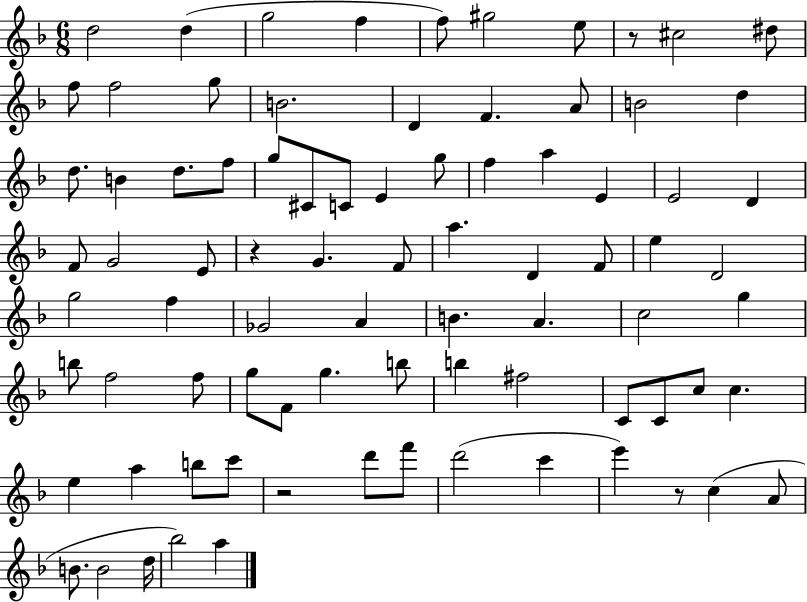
{
  \clef treble
  \numericTimeSignature
  \time 6/8
  \key f \major
  d''2 d''4( | g''2 f''4 | f''8) gis''2 e''8 | r8 cis''2 dis''8 | \break f''8 f''2 g''8 | b'2. | d'4 f'4. a'8 | b'2 d''4 | \break d''8. b'4 d''8. f''8 | g''8 cis'8 c'8 e'4 g''8 | f''4 a''4 e'4 | e'2 d'4 | \break f'8 g'2 e'8 | r4 g'4. f'8 | a''4. d'4 f'8 | e''4 d'2 | \break g''2 f''4 | ges'2 a'4 | b'4. a'4. | c''2 g''4 | \break b''8 f''2 f''8 | g''8 f'8 g''4. b''8 | b''4 fis''2 | c'8 c'8 c''8 c''4. | \break e''4 a''4 b''8 c'''8 | r2 d'''8 f'''8 | d'''2( c'''4 | e'''4) r8 c''4( a'8 | \break b'8. b'2 d''16 | bes''2) a''4 | \bar "|."
}